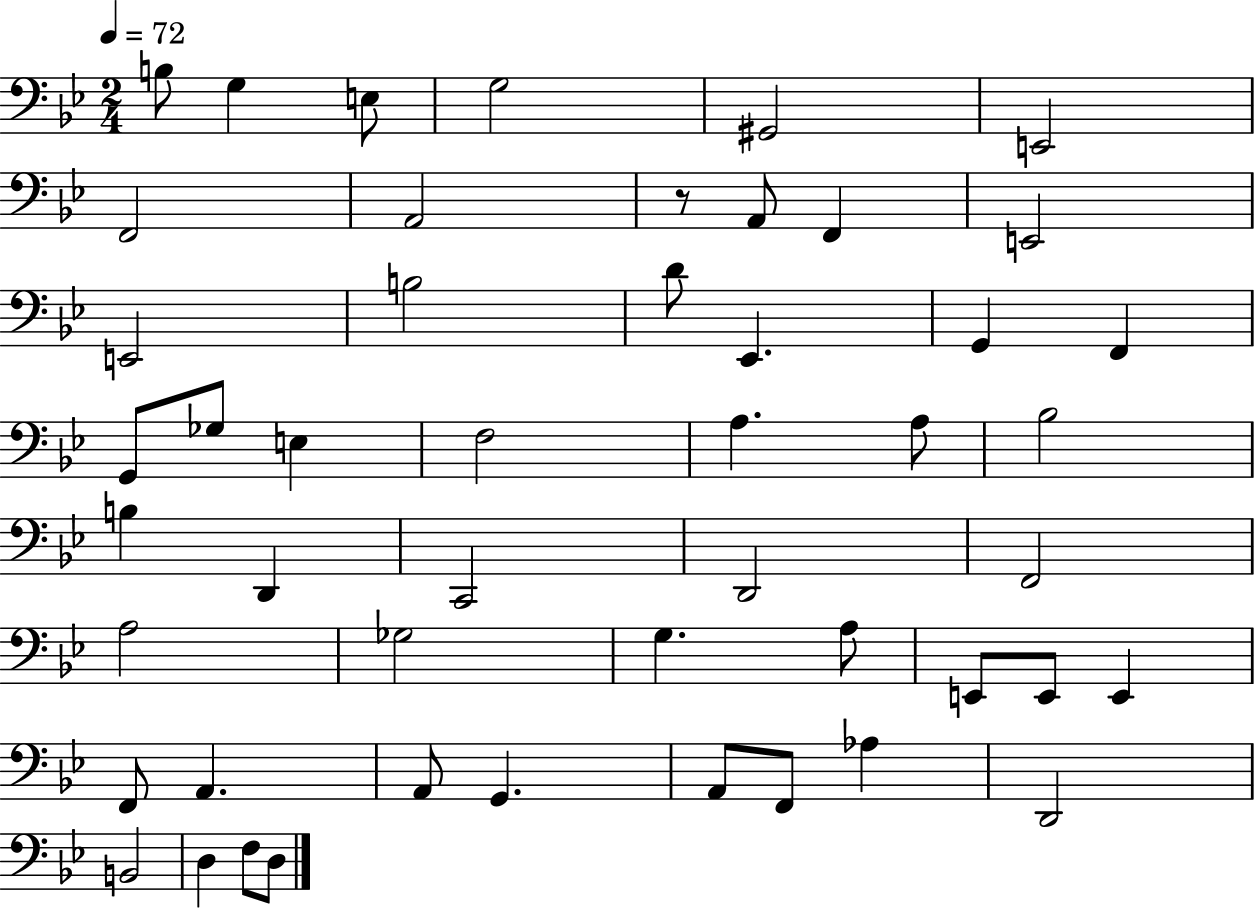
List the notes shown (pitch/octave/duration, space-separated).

B3/e G3/q E3/e G3/h G#2/h E2/h F2/h A2/h R/e A2/e F2/q E2/h E2/h B3/h D4/e Eb2/q. G2/q F2/q G2/e Gb3/e E3/q F3/h A3/q. A3/e Bb3/h B3/q D2/q C2/h D2/h F2/h A3/h Gb3/h G3/q. A3/e E2/e E2/e E2/q F2/e A2/q. A2/e G2/q. A2/e F2/e Ab3/q D2/h B2/h D3/q F3/e D3/e